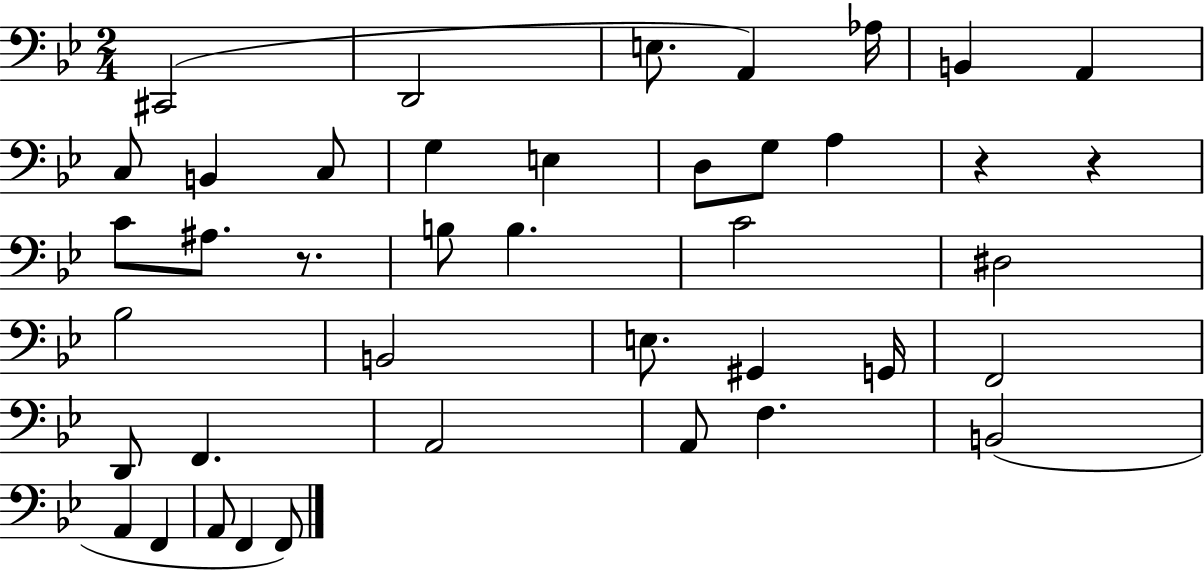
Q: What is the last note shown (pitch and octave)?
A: F2